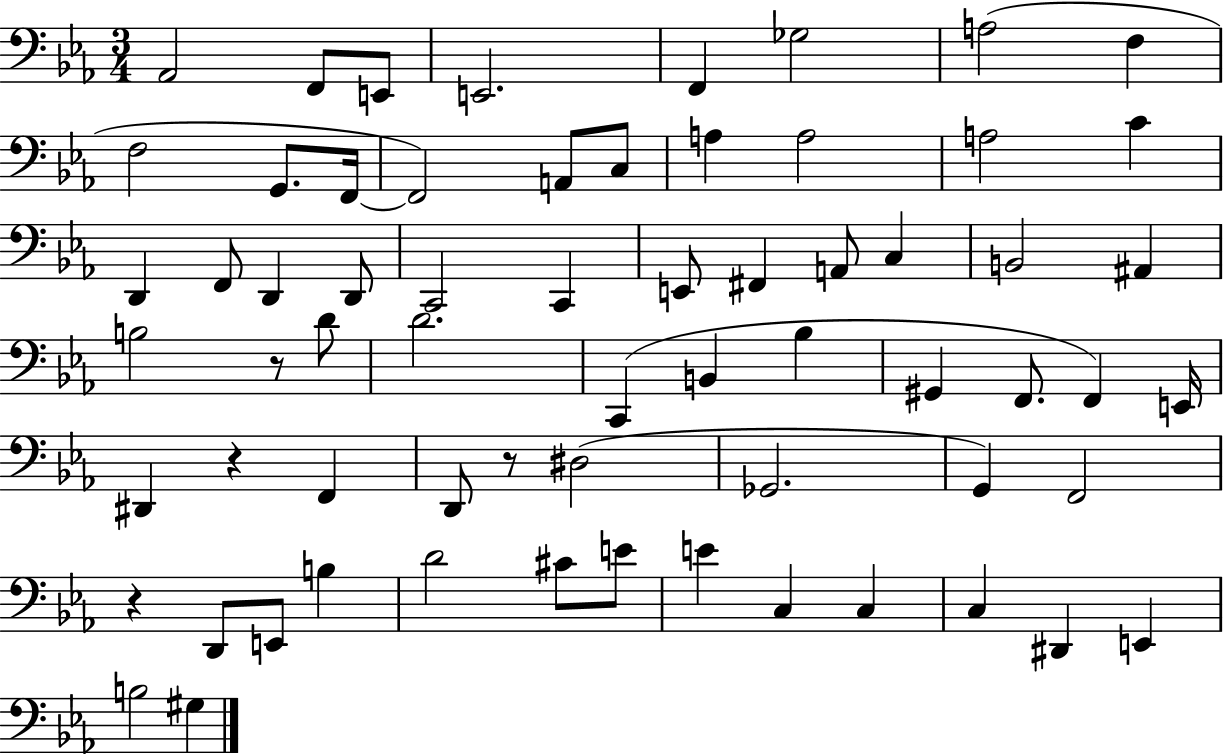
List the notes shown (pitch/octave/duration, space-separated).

Ab2/h F2/e E2/e E2/h. F2/q Gb3/h A3/h F3/q F3/h G2/e. F2/s F2/h A2/e C3/e A3/q A3/h A3/h C4/q D2/q F2/e D2/q D2/e C2/h C2/q E2/e F#2/q A2/e C3/q B2/h A#2/q B3/h R/e D4/e D4/h. C2/q B2/q Bb3/q G#2/q F2/e. F2/q E2/s D#2/q R/q F2/q D2/e R/e D#3/h Gb2/h. G2/q F2/h R/q D2/e E2/e B3/q D4/h C#4/e E4/e E4/q C3/q C3/q C3/q D#2/q E2/q B3/h G#3/q